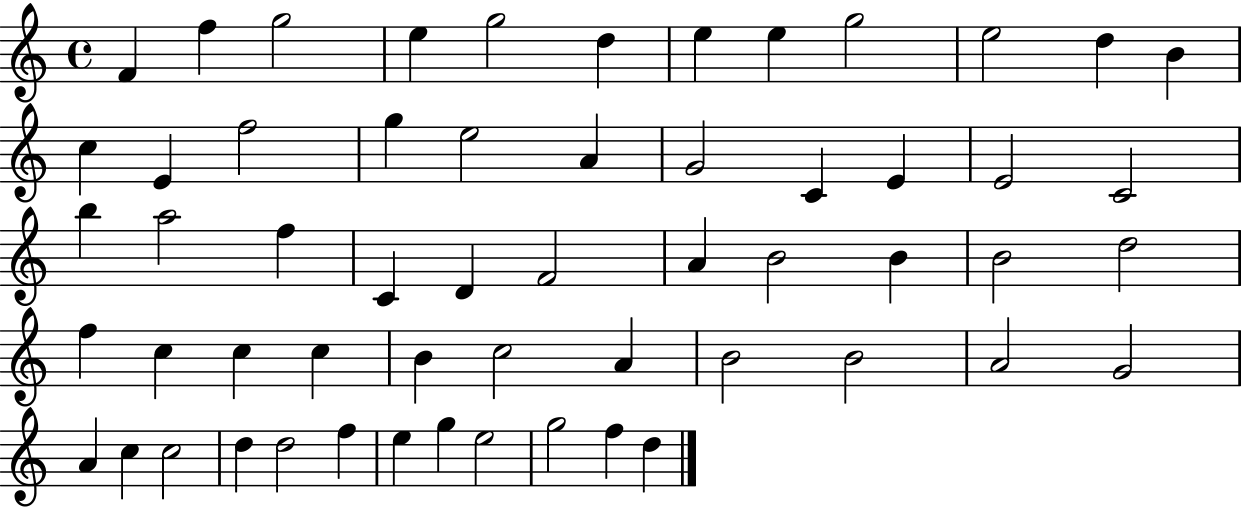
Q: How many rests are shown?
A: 0